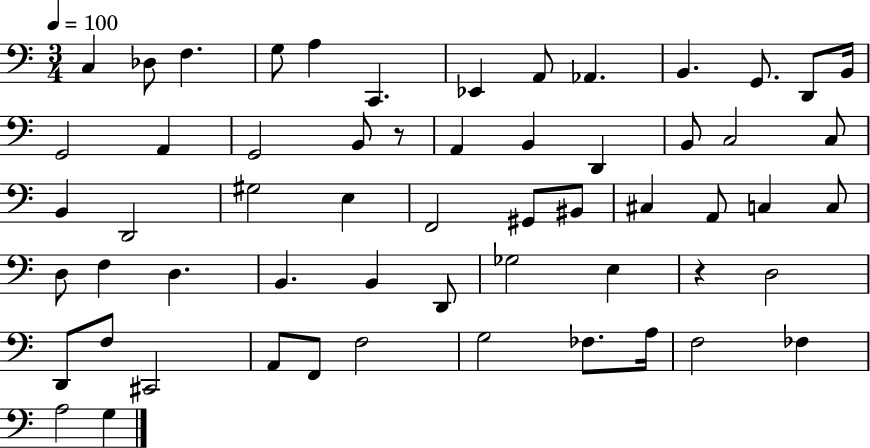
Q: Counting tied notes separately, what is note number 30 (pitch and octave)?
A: B#2